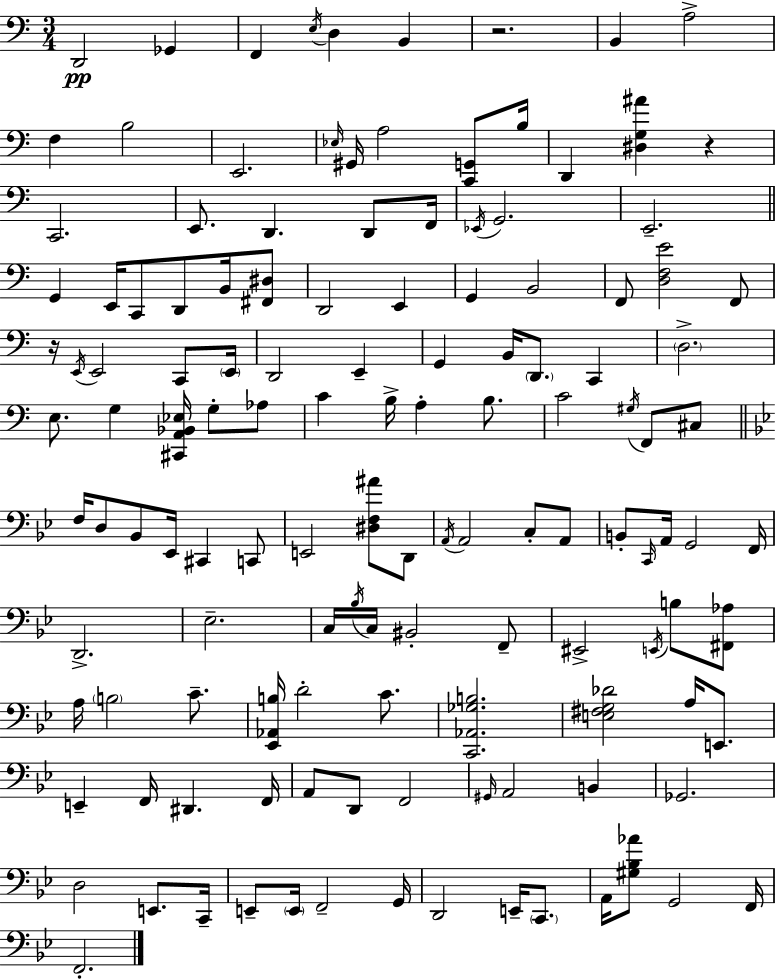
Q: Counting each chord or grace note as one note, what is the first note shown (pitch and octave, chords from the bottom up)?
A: D2